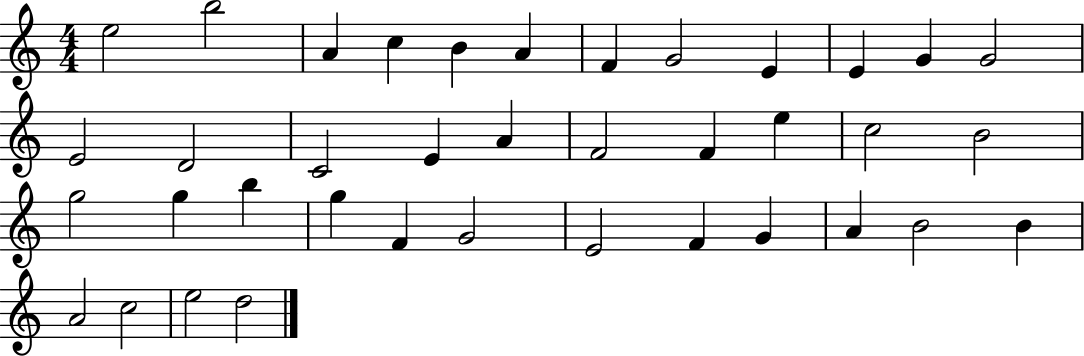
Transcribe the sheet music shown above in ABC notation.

X:1
T:
M:4/4
L:1/8
K:C
e4 b4 | A2 c2 B2 A2 | F2 G4 E2 | E2 G2 G4 |
E4 D4 | C4 E2 A2 | F4 F2 e2 | c4 B4 |
g4 g2 b2 | g2 F2 G4 | E4 F2 G2 | A2 B4 B2 |
A4 c4 | e4 d4 |]